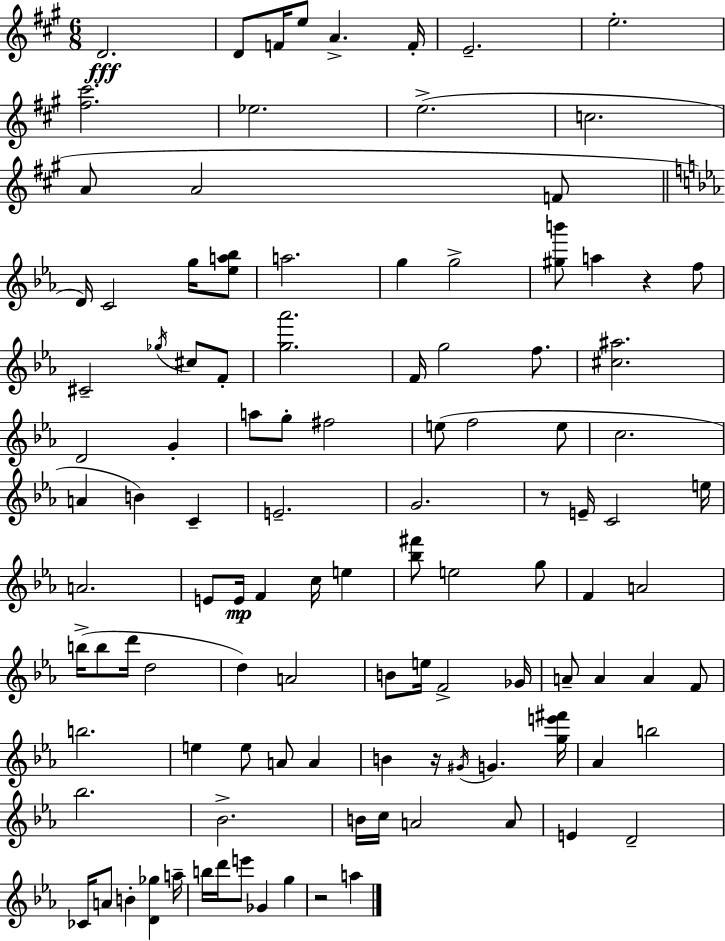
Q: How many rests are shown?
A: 4